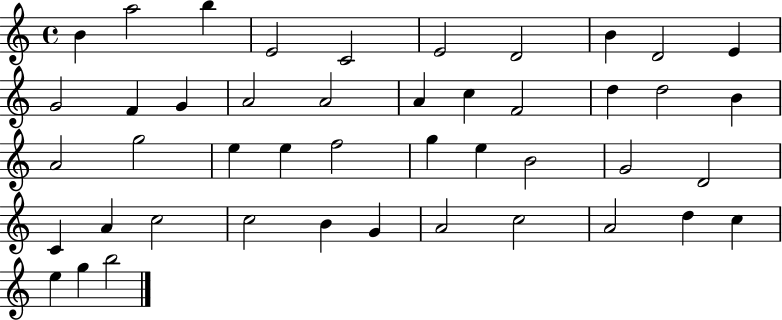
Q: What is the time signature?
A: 4/4